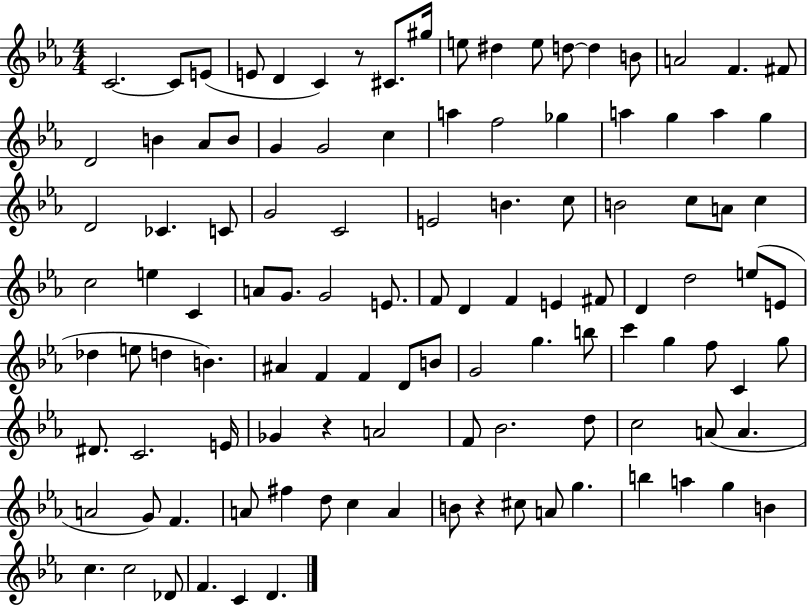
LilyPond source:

{
  \clef treble
  \numericTimeSignature
  \time 4/4
  \key ees \major
  c'2.~ c'8 e'8( | e'8 d'4 c'4) r8 cis'8. gis''16 | e''8 dis''4 e''8 d''8~ d''4 b'8 | a'2 f'4. fis'8 | \break d'2 b'4 aes'8 b'8 | g'4 g'2 c''4 | a''4 f''2 ges''4 | a''4 g''4 a''4 g''4 | \break d'2 ces'4. c'8 | g'2 c'2 | e'2 b'4. c''8 | b'2 c''8 a'8 c''4 | \break c''2 e''4 c'4 | a'8 g'8. g'2 e'8. | f'8 d'4 f'4 e'4 fis'8 | d'4 d''2 e''8( e'8 | \break des''4 e''8 d''4 b'4.) | ais'4 f'4 f'4 d'8 b'8 | g'2 g''4. b''8 | c'''4 g''4 f''8 c'4 g''8 | \break dis'8. c'2. e'16 | ges'4 r4 a'2 | f'8 bes'2. d''8 | c''2 a'8( a'4. | \break a'2 g'8) f'4. | a'8 fis''4 d''8 c''4 a'4 | b'8 r4 cis''8 a'8 g''4. | b''4 a''4 g''4 b'4 | \break c''4. c''2 des'8 | f'4. c'4 d'4. | \bar "|."
}